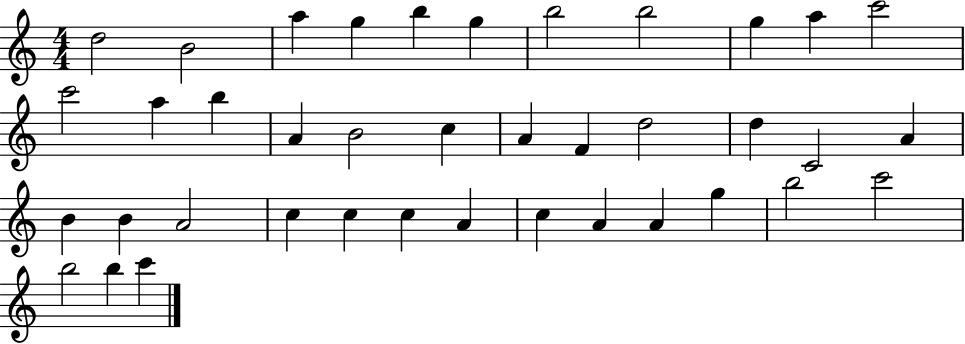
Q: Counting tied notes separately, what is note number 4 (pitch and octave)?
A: G5